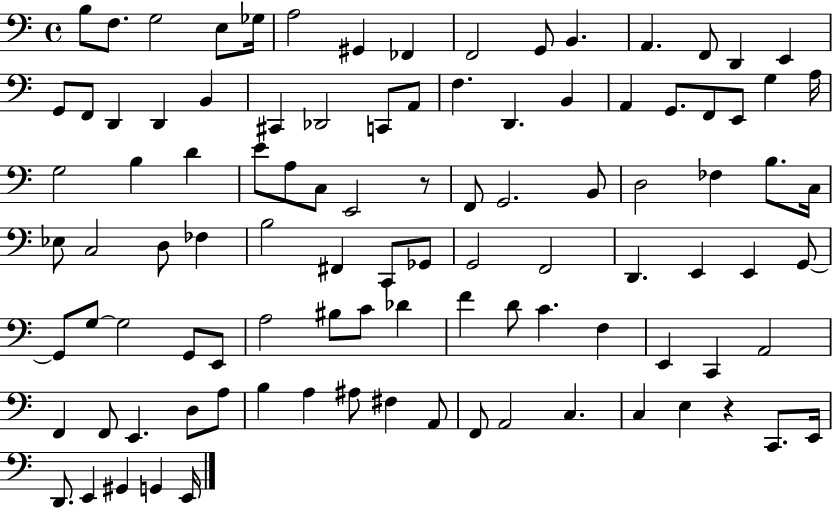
X:1
T:
M:C
L:1/8
K:C clef=bass
B, F,3/2 G,4 E, _G,/2 | A,4 ^G,,2 _F,,2 | F,,4 G,, B,,3 | A,,3 F,, D,,2 E,,2 |
G,, F,, D,,2 D,,2 B,,2 | ^C,,2 _D,,4 =C,, A,, | F,3 D,,3 B,,2 | A,,2 G,,3/2 F,, E,, G,2 A,/2 |
G,4 B,2 D2 | E A, C, E,,4 z | F,, G,,6 B,, | D,4 _F,2 B,3/2 C,/2 |
_E, C,4 D, _F,2 | B,4 ^F,,2 C,, _G,, | G,,4 F,,4 | D,,3 E,,2 E,,2 G,,- |
G,, G,- G,4 G,, E,, | A,4 ^B, C _D2 | F2 D C3 F,2 | E,,2 C,,2 A,,4 |
F,,2 F,, E,,3 D, A, | B,2 A,2 ^A, ^F,2 =A,, | F,, A,,4 C,3 | C,2 E,2 z2 C,,3/2 E,,/2 |
D,,3/2 E,,2 ^G,,2 =G,,2 E,,/2 |]